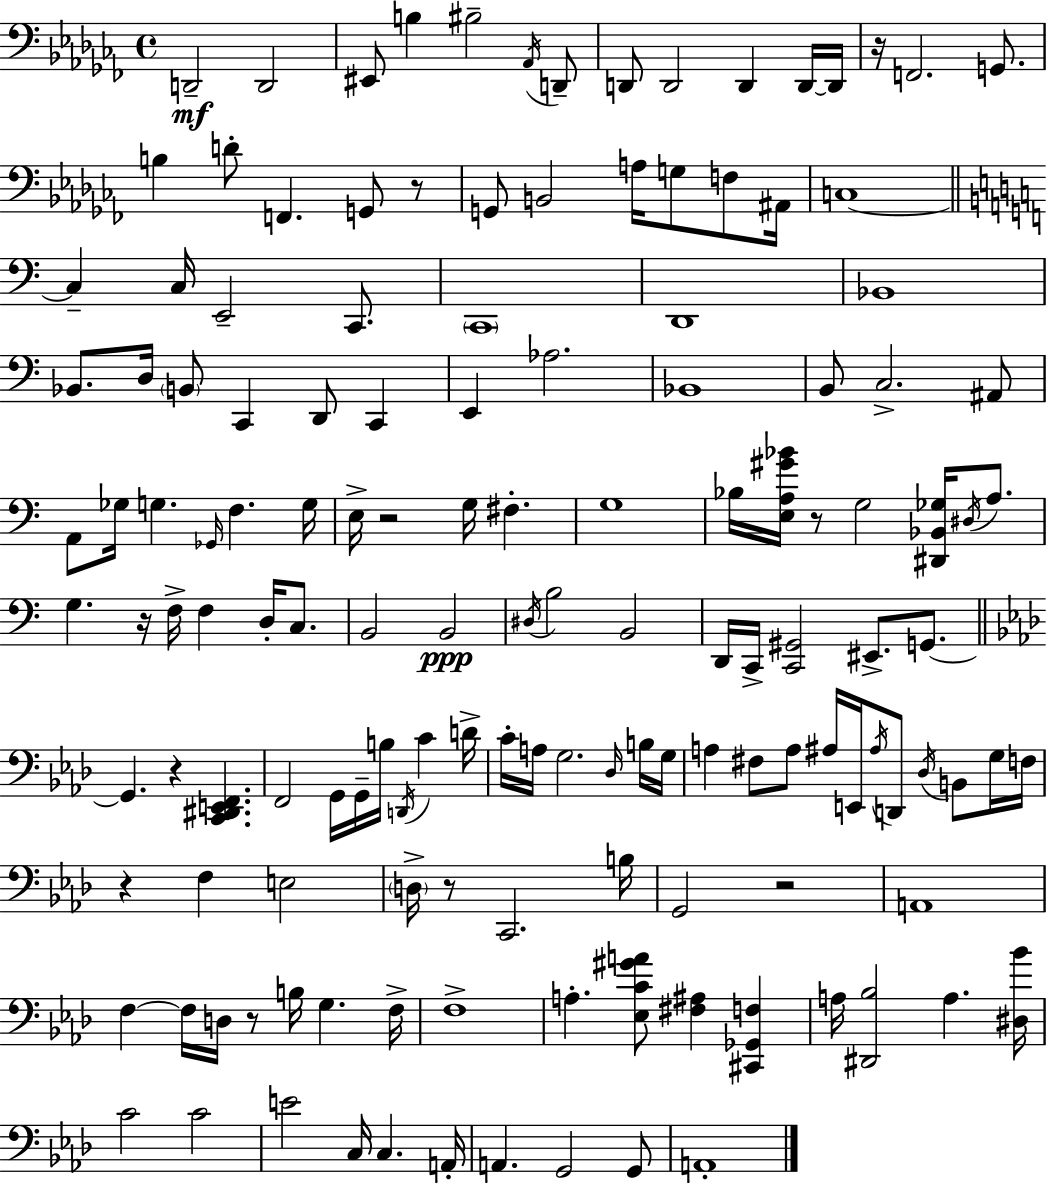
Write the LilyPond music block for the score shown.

{
  \clef bass
  \time 4/4
  \defaultTimeSignature
  \key aes \minor
  d,2--\mf d,2 | eis,8 b4 bis2-- \acciaccatura { aes,16 } d,8-- | d,8 d,2 d,4 d,16~ d,16 | r16 f,2. g,8. | \break b4 d'8-. f,4. g,8 r8 | g,8 b,2 a16 g8 f8 ais,16 | c1~ | \bar "||" \break \key c \major c4-- c16 e,2-- c,8. | \parenthesize c,1 | d,1 | bes,1 | \break bes,8. d16 \parenthesize b,8 c,4 d,8 c,4 | e,4 aes2. | bes,1 | b,8 c2.-> ais,8 | \break a,8 ges16 g4. \grace { ges,16 } f4. g16 | e16-> r2 g16 fis4.-. | g1 | bes16 <e a gis' bes'>16 r8 g2 <dis, bes, ges>16 \acciaccatura { dis16 } a8. | \break g4. r16 f16-> f4 d16-. c8. | b,2 b,2\ppp | \acciaccatura { dis16 } b2 b,2 | d,16 c,16-> <c, gis,>2 eis,8.-> g,8.~ | \break \bar "||" \break \key aes \major g,4. r4 <c, dis, e, f,>4. | f,2 g,16 g,16-- b16 \acciaccatura { d,16 } c'4 d'16-> | c'16-. a16 g2. \grace { des16 } b16 g16 | a4 fis8 a8 ais16 e,16 \acciaccatura { ais16 } d,8 \acciaccatura { des16 } b,8 g16 f16 | \break r4 f4 e2 | \parenthesize d16-> r8 c,2. b16 | g,2 r2 | a,1 | \break f4~ f16 d16 r8 b16 g4. f16-> | f1-> | a4.-. <ees c' gis' a'>8 <fis ais>4 <cis, ges, f>4 | a16 <dis, bes>2 a4. <dis bes'>16 | \break c'2 c'2 | e'2 c16 c4. a,16-. | a,4. g,2 g,8 | a,1-. | \break \bar "|."
}